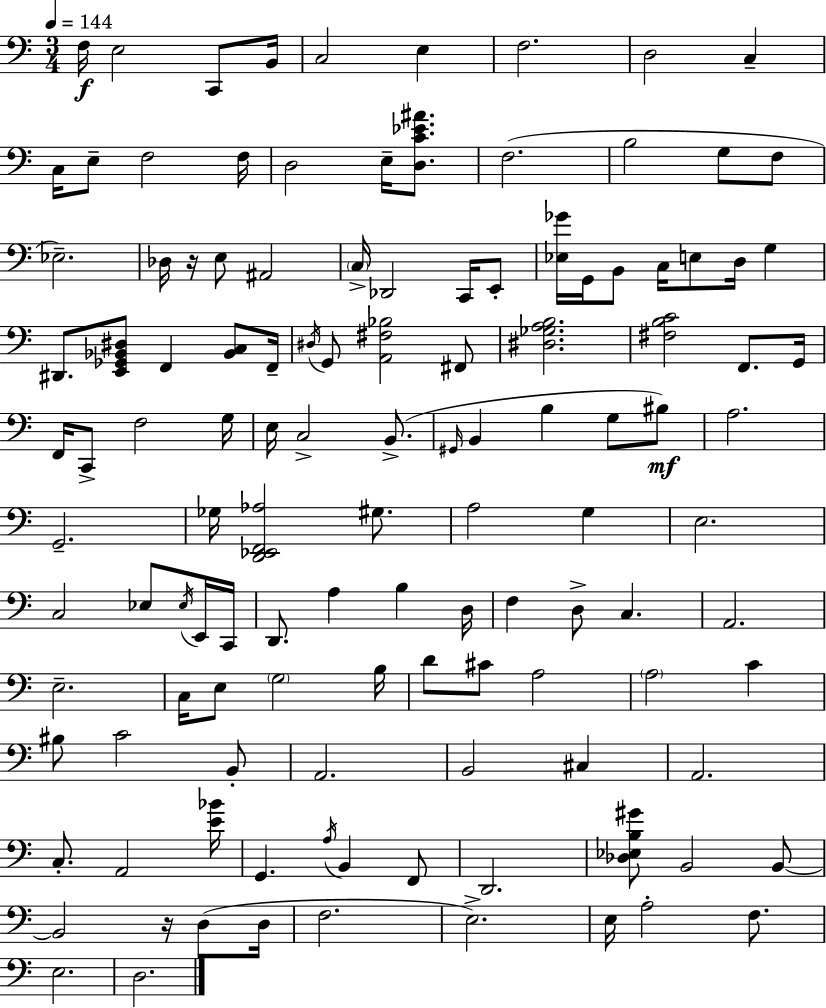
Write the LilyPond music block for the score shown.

{
  \clef bass
  \numericTimeSignature
  \time 3/4
  \key a \minor
  \tempo 4 = 144
  f16\f e2 c,8 b,16 | c2 e4 | f2. | d2 c4-- | \break c16 e8-- f2 f16 | d2 e16-- <d c' ees' ais'>8. | f2.( | b2 g8 f8 | \break ees2.--) | des16 r16 e8 ais,2 | \parenthesize c16-> des,2 c,16 e,8-. | <ees ges'>16 g,16 b,8 c16 e8 d16 g4 | \break dis,8. <e, ges, bes, dis>8 f,4 <bes, c>8 f,16-- | \acciaccatura { dis16 } g,8 <a, fis bes>2 fis,8 | <dis ges a b>2. | <fis b c'>2 f,8. g,16 | \break f,16 c,8-> f2 g16 | e16 c2-> b,8.->( | \grace { gis,16 } b,4 b4 g8 bis8\mf) | a2. | \break g,2.-- | ges16 <d, ees, f, aes>2 gis8. | a2 g4 | e2. | \break c2 ees8 \acciaccatura { ees16 } e,16 c,16 | d,8. a4 b4 d16 | f4 d8-> c4. | a,2. | \break e2.-- | c16 e8 \parenthesize g2 b16 | d'8 cis'8 a2 | \parenthesize a2 c'4 | \break bis8 c'2 b,8-. | a,2. | b,2 cis4 | a,2. | \break c8.-. a,2 <e' bes'>16 | g,4. \acciaccatura { a16 } b,4 f,8 | d,2. | <des ees b gis'>8 b,2 b,8~ | \break b,2 r16 d8( d16 | f2. | e2.->) | e16 a2-. f8. | \break e2. | d2. | \bar "|."
}